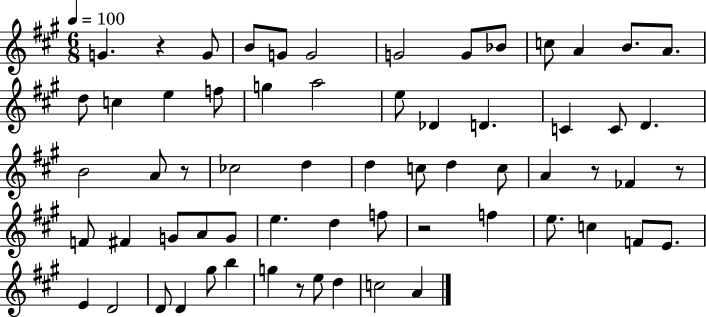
{
  \clef treble
  \numericTimeSignature
  \time 6/8
  \key a \major
  \tempo 4 = 100
  g'4. r4 g'8 | b'8 g'8 g'2 | g'2 g'8 bes'8 | c''8 a'4 b'8. a'8. | \break d''8 c''4 e''4 f''8 | g''4 a''2 | e''8 des'4 d'4. | c'4 c'8 d'4. | \break b'2 a'8 r8 | ces''2 d''4 | d''4 c''8 d''4 c''8 | a'4 r8 fes'4 r8 | \break f'8 fis'4 g'8 a'8 g'8 | e''4. d''4 f''8 | r2 f''4 | e''8. c''4 f'8 e'8. | \break e'4 d'2 | d'8 d'4 gis''8 b''4 | g''4 r8 e''8 d''4 | c''2 a'4 | \break \bar "|."
}